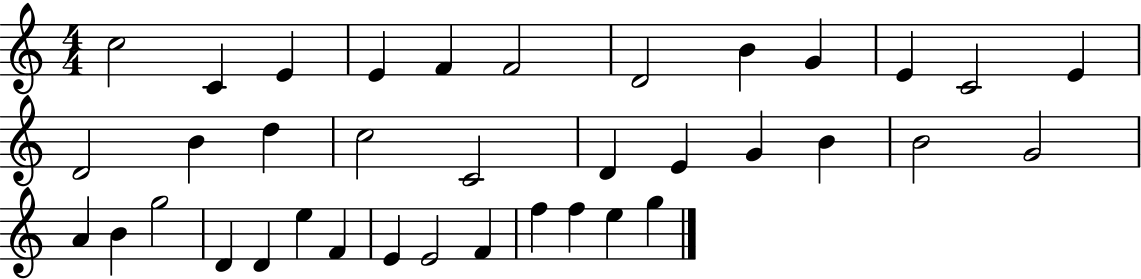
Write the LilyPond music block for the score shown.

{
  \clef treble
  \numericTimeSignature
  \time 4/4
  \key c \major
  c''2 c'4 e'4 | e'4 f'4 f'2 | d'2 b'4 g'4 | e'4 c'2 e'4 | \break d'2 b'4 d''4 | c''2 c'2 | d'4 e'4 g'4 b'4 | b'2 g'2 | \break a'4 b'4 g''2 | d'4 d'4 e''4 f'4 | e'4 e'2 f'4 | f''4 f''4 e''4 g''4 | \break \bar "|."
}